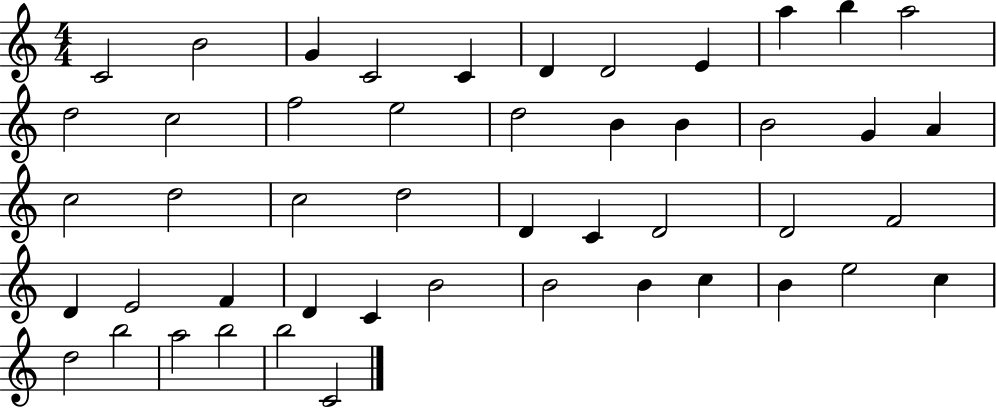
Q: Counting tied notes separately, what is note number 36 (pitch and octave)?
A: B4